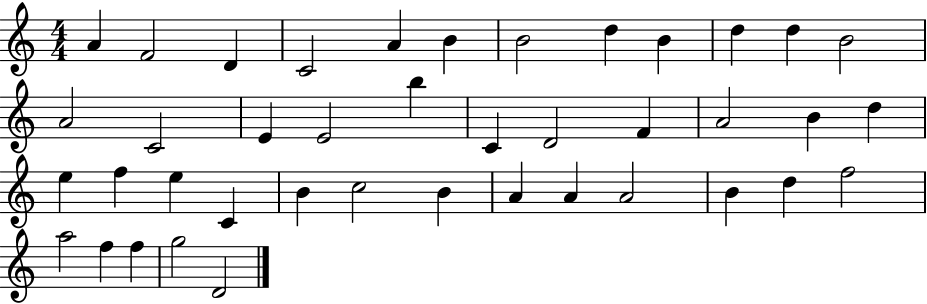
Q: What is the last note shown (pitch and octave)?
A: D4